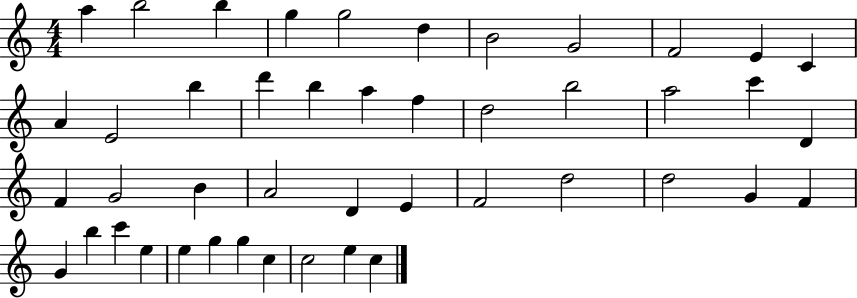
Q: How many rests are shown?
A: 0